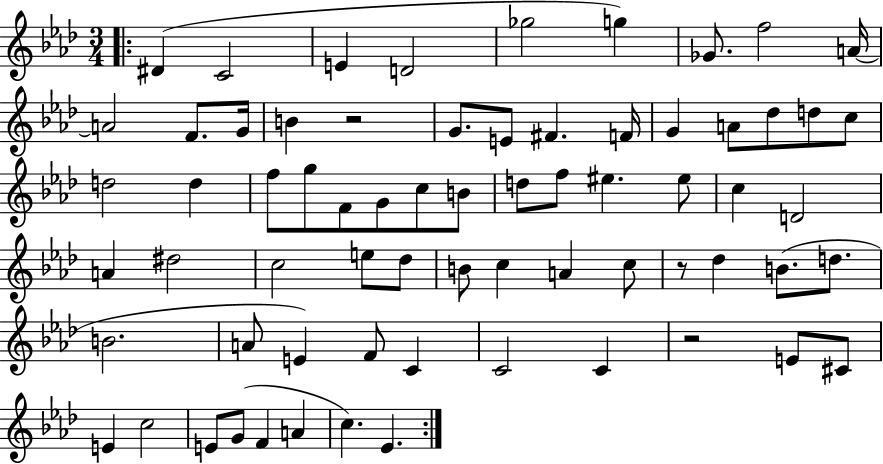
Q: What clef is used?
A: treble